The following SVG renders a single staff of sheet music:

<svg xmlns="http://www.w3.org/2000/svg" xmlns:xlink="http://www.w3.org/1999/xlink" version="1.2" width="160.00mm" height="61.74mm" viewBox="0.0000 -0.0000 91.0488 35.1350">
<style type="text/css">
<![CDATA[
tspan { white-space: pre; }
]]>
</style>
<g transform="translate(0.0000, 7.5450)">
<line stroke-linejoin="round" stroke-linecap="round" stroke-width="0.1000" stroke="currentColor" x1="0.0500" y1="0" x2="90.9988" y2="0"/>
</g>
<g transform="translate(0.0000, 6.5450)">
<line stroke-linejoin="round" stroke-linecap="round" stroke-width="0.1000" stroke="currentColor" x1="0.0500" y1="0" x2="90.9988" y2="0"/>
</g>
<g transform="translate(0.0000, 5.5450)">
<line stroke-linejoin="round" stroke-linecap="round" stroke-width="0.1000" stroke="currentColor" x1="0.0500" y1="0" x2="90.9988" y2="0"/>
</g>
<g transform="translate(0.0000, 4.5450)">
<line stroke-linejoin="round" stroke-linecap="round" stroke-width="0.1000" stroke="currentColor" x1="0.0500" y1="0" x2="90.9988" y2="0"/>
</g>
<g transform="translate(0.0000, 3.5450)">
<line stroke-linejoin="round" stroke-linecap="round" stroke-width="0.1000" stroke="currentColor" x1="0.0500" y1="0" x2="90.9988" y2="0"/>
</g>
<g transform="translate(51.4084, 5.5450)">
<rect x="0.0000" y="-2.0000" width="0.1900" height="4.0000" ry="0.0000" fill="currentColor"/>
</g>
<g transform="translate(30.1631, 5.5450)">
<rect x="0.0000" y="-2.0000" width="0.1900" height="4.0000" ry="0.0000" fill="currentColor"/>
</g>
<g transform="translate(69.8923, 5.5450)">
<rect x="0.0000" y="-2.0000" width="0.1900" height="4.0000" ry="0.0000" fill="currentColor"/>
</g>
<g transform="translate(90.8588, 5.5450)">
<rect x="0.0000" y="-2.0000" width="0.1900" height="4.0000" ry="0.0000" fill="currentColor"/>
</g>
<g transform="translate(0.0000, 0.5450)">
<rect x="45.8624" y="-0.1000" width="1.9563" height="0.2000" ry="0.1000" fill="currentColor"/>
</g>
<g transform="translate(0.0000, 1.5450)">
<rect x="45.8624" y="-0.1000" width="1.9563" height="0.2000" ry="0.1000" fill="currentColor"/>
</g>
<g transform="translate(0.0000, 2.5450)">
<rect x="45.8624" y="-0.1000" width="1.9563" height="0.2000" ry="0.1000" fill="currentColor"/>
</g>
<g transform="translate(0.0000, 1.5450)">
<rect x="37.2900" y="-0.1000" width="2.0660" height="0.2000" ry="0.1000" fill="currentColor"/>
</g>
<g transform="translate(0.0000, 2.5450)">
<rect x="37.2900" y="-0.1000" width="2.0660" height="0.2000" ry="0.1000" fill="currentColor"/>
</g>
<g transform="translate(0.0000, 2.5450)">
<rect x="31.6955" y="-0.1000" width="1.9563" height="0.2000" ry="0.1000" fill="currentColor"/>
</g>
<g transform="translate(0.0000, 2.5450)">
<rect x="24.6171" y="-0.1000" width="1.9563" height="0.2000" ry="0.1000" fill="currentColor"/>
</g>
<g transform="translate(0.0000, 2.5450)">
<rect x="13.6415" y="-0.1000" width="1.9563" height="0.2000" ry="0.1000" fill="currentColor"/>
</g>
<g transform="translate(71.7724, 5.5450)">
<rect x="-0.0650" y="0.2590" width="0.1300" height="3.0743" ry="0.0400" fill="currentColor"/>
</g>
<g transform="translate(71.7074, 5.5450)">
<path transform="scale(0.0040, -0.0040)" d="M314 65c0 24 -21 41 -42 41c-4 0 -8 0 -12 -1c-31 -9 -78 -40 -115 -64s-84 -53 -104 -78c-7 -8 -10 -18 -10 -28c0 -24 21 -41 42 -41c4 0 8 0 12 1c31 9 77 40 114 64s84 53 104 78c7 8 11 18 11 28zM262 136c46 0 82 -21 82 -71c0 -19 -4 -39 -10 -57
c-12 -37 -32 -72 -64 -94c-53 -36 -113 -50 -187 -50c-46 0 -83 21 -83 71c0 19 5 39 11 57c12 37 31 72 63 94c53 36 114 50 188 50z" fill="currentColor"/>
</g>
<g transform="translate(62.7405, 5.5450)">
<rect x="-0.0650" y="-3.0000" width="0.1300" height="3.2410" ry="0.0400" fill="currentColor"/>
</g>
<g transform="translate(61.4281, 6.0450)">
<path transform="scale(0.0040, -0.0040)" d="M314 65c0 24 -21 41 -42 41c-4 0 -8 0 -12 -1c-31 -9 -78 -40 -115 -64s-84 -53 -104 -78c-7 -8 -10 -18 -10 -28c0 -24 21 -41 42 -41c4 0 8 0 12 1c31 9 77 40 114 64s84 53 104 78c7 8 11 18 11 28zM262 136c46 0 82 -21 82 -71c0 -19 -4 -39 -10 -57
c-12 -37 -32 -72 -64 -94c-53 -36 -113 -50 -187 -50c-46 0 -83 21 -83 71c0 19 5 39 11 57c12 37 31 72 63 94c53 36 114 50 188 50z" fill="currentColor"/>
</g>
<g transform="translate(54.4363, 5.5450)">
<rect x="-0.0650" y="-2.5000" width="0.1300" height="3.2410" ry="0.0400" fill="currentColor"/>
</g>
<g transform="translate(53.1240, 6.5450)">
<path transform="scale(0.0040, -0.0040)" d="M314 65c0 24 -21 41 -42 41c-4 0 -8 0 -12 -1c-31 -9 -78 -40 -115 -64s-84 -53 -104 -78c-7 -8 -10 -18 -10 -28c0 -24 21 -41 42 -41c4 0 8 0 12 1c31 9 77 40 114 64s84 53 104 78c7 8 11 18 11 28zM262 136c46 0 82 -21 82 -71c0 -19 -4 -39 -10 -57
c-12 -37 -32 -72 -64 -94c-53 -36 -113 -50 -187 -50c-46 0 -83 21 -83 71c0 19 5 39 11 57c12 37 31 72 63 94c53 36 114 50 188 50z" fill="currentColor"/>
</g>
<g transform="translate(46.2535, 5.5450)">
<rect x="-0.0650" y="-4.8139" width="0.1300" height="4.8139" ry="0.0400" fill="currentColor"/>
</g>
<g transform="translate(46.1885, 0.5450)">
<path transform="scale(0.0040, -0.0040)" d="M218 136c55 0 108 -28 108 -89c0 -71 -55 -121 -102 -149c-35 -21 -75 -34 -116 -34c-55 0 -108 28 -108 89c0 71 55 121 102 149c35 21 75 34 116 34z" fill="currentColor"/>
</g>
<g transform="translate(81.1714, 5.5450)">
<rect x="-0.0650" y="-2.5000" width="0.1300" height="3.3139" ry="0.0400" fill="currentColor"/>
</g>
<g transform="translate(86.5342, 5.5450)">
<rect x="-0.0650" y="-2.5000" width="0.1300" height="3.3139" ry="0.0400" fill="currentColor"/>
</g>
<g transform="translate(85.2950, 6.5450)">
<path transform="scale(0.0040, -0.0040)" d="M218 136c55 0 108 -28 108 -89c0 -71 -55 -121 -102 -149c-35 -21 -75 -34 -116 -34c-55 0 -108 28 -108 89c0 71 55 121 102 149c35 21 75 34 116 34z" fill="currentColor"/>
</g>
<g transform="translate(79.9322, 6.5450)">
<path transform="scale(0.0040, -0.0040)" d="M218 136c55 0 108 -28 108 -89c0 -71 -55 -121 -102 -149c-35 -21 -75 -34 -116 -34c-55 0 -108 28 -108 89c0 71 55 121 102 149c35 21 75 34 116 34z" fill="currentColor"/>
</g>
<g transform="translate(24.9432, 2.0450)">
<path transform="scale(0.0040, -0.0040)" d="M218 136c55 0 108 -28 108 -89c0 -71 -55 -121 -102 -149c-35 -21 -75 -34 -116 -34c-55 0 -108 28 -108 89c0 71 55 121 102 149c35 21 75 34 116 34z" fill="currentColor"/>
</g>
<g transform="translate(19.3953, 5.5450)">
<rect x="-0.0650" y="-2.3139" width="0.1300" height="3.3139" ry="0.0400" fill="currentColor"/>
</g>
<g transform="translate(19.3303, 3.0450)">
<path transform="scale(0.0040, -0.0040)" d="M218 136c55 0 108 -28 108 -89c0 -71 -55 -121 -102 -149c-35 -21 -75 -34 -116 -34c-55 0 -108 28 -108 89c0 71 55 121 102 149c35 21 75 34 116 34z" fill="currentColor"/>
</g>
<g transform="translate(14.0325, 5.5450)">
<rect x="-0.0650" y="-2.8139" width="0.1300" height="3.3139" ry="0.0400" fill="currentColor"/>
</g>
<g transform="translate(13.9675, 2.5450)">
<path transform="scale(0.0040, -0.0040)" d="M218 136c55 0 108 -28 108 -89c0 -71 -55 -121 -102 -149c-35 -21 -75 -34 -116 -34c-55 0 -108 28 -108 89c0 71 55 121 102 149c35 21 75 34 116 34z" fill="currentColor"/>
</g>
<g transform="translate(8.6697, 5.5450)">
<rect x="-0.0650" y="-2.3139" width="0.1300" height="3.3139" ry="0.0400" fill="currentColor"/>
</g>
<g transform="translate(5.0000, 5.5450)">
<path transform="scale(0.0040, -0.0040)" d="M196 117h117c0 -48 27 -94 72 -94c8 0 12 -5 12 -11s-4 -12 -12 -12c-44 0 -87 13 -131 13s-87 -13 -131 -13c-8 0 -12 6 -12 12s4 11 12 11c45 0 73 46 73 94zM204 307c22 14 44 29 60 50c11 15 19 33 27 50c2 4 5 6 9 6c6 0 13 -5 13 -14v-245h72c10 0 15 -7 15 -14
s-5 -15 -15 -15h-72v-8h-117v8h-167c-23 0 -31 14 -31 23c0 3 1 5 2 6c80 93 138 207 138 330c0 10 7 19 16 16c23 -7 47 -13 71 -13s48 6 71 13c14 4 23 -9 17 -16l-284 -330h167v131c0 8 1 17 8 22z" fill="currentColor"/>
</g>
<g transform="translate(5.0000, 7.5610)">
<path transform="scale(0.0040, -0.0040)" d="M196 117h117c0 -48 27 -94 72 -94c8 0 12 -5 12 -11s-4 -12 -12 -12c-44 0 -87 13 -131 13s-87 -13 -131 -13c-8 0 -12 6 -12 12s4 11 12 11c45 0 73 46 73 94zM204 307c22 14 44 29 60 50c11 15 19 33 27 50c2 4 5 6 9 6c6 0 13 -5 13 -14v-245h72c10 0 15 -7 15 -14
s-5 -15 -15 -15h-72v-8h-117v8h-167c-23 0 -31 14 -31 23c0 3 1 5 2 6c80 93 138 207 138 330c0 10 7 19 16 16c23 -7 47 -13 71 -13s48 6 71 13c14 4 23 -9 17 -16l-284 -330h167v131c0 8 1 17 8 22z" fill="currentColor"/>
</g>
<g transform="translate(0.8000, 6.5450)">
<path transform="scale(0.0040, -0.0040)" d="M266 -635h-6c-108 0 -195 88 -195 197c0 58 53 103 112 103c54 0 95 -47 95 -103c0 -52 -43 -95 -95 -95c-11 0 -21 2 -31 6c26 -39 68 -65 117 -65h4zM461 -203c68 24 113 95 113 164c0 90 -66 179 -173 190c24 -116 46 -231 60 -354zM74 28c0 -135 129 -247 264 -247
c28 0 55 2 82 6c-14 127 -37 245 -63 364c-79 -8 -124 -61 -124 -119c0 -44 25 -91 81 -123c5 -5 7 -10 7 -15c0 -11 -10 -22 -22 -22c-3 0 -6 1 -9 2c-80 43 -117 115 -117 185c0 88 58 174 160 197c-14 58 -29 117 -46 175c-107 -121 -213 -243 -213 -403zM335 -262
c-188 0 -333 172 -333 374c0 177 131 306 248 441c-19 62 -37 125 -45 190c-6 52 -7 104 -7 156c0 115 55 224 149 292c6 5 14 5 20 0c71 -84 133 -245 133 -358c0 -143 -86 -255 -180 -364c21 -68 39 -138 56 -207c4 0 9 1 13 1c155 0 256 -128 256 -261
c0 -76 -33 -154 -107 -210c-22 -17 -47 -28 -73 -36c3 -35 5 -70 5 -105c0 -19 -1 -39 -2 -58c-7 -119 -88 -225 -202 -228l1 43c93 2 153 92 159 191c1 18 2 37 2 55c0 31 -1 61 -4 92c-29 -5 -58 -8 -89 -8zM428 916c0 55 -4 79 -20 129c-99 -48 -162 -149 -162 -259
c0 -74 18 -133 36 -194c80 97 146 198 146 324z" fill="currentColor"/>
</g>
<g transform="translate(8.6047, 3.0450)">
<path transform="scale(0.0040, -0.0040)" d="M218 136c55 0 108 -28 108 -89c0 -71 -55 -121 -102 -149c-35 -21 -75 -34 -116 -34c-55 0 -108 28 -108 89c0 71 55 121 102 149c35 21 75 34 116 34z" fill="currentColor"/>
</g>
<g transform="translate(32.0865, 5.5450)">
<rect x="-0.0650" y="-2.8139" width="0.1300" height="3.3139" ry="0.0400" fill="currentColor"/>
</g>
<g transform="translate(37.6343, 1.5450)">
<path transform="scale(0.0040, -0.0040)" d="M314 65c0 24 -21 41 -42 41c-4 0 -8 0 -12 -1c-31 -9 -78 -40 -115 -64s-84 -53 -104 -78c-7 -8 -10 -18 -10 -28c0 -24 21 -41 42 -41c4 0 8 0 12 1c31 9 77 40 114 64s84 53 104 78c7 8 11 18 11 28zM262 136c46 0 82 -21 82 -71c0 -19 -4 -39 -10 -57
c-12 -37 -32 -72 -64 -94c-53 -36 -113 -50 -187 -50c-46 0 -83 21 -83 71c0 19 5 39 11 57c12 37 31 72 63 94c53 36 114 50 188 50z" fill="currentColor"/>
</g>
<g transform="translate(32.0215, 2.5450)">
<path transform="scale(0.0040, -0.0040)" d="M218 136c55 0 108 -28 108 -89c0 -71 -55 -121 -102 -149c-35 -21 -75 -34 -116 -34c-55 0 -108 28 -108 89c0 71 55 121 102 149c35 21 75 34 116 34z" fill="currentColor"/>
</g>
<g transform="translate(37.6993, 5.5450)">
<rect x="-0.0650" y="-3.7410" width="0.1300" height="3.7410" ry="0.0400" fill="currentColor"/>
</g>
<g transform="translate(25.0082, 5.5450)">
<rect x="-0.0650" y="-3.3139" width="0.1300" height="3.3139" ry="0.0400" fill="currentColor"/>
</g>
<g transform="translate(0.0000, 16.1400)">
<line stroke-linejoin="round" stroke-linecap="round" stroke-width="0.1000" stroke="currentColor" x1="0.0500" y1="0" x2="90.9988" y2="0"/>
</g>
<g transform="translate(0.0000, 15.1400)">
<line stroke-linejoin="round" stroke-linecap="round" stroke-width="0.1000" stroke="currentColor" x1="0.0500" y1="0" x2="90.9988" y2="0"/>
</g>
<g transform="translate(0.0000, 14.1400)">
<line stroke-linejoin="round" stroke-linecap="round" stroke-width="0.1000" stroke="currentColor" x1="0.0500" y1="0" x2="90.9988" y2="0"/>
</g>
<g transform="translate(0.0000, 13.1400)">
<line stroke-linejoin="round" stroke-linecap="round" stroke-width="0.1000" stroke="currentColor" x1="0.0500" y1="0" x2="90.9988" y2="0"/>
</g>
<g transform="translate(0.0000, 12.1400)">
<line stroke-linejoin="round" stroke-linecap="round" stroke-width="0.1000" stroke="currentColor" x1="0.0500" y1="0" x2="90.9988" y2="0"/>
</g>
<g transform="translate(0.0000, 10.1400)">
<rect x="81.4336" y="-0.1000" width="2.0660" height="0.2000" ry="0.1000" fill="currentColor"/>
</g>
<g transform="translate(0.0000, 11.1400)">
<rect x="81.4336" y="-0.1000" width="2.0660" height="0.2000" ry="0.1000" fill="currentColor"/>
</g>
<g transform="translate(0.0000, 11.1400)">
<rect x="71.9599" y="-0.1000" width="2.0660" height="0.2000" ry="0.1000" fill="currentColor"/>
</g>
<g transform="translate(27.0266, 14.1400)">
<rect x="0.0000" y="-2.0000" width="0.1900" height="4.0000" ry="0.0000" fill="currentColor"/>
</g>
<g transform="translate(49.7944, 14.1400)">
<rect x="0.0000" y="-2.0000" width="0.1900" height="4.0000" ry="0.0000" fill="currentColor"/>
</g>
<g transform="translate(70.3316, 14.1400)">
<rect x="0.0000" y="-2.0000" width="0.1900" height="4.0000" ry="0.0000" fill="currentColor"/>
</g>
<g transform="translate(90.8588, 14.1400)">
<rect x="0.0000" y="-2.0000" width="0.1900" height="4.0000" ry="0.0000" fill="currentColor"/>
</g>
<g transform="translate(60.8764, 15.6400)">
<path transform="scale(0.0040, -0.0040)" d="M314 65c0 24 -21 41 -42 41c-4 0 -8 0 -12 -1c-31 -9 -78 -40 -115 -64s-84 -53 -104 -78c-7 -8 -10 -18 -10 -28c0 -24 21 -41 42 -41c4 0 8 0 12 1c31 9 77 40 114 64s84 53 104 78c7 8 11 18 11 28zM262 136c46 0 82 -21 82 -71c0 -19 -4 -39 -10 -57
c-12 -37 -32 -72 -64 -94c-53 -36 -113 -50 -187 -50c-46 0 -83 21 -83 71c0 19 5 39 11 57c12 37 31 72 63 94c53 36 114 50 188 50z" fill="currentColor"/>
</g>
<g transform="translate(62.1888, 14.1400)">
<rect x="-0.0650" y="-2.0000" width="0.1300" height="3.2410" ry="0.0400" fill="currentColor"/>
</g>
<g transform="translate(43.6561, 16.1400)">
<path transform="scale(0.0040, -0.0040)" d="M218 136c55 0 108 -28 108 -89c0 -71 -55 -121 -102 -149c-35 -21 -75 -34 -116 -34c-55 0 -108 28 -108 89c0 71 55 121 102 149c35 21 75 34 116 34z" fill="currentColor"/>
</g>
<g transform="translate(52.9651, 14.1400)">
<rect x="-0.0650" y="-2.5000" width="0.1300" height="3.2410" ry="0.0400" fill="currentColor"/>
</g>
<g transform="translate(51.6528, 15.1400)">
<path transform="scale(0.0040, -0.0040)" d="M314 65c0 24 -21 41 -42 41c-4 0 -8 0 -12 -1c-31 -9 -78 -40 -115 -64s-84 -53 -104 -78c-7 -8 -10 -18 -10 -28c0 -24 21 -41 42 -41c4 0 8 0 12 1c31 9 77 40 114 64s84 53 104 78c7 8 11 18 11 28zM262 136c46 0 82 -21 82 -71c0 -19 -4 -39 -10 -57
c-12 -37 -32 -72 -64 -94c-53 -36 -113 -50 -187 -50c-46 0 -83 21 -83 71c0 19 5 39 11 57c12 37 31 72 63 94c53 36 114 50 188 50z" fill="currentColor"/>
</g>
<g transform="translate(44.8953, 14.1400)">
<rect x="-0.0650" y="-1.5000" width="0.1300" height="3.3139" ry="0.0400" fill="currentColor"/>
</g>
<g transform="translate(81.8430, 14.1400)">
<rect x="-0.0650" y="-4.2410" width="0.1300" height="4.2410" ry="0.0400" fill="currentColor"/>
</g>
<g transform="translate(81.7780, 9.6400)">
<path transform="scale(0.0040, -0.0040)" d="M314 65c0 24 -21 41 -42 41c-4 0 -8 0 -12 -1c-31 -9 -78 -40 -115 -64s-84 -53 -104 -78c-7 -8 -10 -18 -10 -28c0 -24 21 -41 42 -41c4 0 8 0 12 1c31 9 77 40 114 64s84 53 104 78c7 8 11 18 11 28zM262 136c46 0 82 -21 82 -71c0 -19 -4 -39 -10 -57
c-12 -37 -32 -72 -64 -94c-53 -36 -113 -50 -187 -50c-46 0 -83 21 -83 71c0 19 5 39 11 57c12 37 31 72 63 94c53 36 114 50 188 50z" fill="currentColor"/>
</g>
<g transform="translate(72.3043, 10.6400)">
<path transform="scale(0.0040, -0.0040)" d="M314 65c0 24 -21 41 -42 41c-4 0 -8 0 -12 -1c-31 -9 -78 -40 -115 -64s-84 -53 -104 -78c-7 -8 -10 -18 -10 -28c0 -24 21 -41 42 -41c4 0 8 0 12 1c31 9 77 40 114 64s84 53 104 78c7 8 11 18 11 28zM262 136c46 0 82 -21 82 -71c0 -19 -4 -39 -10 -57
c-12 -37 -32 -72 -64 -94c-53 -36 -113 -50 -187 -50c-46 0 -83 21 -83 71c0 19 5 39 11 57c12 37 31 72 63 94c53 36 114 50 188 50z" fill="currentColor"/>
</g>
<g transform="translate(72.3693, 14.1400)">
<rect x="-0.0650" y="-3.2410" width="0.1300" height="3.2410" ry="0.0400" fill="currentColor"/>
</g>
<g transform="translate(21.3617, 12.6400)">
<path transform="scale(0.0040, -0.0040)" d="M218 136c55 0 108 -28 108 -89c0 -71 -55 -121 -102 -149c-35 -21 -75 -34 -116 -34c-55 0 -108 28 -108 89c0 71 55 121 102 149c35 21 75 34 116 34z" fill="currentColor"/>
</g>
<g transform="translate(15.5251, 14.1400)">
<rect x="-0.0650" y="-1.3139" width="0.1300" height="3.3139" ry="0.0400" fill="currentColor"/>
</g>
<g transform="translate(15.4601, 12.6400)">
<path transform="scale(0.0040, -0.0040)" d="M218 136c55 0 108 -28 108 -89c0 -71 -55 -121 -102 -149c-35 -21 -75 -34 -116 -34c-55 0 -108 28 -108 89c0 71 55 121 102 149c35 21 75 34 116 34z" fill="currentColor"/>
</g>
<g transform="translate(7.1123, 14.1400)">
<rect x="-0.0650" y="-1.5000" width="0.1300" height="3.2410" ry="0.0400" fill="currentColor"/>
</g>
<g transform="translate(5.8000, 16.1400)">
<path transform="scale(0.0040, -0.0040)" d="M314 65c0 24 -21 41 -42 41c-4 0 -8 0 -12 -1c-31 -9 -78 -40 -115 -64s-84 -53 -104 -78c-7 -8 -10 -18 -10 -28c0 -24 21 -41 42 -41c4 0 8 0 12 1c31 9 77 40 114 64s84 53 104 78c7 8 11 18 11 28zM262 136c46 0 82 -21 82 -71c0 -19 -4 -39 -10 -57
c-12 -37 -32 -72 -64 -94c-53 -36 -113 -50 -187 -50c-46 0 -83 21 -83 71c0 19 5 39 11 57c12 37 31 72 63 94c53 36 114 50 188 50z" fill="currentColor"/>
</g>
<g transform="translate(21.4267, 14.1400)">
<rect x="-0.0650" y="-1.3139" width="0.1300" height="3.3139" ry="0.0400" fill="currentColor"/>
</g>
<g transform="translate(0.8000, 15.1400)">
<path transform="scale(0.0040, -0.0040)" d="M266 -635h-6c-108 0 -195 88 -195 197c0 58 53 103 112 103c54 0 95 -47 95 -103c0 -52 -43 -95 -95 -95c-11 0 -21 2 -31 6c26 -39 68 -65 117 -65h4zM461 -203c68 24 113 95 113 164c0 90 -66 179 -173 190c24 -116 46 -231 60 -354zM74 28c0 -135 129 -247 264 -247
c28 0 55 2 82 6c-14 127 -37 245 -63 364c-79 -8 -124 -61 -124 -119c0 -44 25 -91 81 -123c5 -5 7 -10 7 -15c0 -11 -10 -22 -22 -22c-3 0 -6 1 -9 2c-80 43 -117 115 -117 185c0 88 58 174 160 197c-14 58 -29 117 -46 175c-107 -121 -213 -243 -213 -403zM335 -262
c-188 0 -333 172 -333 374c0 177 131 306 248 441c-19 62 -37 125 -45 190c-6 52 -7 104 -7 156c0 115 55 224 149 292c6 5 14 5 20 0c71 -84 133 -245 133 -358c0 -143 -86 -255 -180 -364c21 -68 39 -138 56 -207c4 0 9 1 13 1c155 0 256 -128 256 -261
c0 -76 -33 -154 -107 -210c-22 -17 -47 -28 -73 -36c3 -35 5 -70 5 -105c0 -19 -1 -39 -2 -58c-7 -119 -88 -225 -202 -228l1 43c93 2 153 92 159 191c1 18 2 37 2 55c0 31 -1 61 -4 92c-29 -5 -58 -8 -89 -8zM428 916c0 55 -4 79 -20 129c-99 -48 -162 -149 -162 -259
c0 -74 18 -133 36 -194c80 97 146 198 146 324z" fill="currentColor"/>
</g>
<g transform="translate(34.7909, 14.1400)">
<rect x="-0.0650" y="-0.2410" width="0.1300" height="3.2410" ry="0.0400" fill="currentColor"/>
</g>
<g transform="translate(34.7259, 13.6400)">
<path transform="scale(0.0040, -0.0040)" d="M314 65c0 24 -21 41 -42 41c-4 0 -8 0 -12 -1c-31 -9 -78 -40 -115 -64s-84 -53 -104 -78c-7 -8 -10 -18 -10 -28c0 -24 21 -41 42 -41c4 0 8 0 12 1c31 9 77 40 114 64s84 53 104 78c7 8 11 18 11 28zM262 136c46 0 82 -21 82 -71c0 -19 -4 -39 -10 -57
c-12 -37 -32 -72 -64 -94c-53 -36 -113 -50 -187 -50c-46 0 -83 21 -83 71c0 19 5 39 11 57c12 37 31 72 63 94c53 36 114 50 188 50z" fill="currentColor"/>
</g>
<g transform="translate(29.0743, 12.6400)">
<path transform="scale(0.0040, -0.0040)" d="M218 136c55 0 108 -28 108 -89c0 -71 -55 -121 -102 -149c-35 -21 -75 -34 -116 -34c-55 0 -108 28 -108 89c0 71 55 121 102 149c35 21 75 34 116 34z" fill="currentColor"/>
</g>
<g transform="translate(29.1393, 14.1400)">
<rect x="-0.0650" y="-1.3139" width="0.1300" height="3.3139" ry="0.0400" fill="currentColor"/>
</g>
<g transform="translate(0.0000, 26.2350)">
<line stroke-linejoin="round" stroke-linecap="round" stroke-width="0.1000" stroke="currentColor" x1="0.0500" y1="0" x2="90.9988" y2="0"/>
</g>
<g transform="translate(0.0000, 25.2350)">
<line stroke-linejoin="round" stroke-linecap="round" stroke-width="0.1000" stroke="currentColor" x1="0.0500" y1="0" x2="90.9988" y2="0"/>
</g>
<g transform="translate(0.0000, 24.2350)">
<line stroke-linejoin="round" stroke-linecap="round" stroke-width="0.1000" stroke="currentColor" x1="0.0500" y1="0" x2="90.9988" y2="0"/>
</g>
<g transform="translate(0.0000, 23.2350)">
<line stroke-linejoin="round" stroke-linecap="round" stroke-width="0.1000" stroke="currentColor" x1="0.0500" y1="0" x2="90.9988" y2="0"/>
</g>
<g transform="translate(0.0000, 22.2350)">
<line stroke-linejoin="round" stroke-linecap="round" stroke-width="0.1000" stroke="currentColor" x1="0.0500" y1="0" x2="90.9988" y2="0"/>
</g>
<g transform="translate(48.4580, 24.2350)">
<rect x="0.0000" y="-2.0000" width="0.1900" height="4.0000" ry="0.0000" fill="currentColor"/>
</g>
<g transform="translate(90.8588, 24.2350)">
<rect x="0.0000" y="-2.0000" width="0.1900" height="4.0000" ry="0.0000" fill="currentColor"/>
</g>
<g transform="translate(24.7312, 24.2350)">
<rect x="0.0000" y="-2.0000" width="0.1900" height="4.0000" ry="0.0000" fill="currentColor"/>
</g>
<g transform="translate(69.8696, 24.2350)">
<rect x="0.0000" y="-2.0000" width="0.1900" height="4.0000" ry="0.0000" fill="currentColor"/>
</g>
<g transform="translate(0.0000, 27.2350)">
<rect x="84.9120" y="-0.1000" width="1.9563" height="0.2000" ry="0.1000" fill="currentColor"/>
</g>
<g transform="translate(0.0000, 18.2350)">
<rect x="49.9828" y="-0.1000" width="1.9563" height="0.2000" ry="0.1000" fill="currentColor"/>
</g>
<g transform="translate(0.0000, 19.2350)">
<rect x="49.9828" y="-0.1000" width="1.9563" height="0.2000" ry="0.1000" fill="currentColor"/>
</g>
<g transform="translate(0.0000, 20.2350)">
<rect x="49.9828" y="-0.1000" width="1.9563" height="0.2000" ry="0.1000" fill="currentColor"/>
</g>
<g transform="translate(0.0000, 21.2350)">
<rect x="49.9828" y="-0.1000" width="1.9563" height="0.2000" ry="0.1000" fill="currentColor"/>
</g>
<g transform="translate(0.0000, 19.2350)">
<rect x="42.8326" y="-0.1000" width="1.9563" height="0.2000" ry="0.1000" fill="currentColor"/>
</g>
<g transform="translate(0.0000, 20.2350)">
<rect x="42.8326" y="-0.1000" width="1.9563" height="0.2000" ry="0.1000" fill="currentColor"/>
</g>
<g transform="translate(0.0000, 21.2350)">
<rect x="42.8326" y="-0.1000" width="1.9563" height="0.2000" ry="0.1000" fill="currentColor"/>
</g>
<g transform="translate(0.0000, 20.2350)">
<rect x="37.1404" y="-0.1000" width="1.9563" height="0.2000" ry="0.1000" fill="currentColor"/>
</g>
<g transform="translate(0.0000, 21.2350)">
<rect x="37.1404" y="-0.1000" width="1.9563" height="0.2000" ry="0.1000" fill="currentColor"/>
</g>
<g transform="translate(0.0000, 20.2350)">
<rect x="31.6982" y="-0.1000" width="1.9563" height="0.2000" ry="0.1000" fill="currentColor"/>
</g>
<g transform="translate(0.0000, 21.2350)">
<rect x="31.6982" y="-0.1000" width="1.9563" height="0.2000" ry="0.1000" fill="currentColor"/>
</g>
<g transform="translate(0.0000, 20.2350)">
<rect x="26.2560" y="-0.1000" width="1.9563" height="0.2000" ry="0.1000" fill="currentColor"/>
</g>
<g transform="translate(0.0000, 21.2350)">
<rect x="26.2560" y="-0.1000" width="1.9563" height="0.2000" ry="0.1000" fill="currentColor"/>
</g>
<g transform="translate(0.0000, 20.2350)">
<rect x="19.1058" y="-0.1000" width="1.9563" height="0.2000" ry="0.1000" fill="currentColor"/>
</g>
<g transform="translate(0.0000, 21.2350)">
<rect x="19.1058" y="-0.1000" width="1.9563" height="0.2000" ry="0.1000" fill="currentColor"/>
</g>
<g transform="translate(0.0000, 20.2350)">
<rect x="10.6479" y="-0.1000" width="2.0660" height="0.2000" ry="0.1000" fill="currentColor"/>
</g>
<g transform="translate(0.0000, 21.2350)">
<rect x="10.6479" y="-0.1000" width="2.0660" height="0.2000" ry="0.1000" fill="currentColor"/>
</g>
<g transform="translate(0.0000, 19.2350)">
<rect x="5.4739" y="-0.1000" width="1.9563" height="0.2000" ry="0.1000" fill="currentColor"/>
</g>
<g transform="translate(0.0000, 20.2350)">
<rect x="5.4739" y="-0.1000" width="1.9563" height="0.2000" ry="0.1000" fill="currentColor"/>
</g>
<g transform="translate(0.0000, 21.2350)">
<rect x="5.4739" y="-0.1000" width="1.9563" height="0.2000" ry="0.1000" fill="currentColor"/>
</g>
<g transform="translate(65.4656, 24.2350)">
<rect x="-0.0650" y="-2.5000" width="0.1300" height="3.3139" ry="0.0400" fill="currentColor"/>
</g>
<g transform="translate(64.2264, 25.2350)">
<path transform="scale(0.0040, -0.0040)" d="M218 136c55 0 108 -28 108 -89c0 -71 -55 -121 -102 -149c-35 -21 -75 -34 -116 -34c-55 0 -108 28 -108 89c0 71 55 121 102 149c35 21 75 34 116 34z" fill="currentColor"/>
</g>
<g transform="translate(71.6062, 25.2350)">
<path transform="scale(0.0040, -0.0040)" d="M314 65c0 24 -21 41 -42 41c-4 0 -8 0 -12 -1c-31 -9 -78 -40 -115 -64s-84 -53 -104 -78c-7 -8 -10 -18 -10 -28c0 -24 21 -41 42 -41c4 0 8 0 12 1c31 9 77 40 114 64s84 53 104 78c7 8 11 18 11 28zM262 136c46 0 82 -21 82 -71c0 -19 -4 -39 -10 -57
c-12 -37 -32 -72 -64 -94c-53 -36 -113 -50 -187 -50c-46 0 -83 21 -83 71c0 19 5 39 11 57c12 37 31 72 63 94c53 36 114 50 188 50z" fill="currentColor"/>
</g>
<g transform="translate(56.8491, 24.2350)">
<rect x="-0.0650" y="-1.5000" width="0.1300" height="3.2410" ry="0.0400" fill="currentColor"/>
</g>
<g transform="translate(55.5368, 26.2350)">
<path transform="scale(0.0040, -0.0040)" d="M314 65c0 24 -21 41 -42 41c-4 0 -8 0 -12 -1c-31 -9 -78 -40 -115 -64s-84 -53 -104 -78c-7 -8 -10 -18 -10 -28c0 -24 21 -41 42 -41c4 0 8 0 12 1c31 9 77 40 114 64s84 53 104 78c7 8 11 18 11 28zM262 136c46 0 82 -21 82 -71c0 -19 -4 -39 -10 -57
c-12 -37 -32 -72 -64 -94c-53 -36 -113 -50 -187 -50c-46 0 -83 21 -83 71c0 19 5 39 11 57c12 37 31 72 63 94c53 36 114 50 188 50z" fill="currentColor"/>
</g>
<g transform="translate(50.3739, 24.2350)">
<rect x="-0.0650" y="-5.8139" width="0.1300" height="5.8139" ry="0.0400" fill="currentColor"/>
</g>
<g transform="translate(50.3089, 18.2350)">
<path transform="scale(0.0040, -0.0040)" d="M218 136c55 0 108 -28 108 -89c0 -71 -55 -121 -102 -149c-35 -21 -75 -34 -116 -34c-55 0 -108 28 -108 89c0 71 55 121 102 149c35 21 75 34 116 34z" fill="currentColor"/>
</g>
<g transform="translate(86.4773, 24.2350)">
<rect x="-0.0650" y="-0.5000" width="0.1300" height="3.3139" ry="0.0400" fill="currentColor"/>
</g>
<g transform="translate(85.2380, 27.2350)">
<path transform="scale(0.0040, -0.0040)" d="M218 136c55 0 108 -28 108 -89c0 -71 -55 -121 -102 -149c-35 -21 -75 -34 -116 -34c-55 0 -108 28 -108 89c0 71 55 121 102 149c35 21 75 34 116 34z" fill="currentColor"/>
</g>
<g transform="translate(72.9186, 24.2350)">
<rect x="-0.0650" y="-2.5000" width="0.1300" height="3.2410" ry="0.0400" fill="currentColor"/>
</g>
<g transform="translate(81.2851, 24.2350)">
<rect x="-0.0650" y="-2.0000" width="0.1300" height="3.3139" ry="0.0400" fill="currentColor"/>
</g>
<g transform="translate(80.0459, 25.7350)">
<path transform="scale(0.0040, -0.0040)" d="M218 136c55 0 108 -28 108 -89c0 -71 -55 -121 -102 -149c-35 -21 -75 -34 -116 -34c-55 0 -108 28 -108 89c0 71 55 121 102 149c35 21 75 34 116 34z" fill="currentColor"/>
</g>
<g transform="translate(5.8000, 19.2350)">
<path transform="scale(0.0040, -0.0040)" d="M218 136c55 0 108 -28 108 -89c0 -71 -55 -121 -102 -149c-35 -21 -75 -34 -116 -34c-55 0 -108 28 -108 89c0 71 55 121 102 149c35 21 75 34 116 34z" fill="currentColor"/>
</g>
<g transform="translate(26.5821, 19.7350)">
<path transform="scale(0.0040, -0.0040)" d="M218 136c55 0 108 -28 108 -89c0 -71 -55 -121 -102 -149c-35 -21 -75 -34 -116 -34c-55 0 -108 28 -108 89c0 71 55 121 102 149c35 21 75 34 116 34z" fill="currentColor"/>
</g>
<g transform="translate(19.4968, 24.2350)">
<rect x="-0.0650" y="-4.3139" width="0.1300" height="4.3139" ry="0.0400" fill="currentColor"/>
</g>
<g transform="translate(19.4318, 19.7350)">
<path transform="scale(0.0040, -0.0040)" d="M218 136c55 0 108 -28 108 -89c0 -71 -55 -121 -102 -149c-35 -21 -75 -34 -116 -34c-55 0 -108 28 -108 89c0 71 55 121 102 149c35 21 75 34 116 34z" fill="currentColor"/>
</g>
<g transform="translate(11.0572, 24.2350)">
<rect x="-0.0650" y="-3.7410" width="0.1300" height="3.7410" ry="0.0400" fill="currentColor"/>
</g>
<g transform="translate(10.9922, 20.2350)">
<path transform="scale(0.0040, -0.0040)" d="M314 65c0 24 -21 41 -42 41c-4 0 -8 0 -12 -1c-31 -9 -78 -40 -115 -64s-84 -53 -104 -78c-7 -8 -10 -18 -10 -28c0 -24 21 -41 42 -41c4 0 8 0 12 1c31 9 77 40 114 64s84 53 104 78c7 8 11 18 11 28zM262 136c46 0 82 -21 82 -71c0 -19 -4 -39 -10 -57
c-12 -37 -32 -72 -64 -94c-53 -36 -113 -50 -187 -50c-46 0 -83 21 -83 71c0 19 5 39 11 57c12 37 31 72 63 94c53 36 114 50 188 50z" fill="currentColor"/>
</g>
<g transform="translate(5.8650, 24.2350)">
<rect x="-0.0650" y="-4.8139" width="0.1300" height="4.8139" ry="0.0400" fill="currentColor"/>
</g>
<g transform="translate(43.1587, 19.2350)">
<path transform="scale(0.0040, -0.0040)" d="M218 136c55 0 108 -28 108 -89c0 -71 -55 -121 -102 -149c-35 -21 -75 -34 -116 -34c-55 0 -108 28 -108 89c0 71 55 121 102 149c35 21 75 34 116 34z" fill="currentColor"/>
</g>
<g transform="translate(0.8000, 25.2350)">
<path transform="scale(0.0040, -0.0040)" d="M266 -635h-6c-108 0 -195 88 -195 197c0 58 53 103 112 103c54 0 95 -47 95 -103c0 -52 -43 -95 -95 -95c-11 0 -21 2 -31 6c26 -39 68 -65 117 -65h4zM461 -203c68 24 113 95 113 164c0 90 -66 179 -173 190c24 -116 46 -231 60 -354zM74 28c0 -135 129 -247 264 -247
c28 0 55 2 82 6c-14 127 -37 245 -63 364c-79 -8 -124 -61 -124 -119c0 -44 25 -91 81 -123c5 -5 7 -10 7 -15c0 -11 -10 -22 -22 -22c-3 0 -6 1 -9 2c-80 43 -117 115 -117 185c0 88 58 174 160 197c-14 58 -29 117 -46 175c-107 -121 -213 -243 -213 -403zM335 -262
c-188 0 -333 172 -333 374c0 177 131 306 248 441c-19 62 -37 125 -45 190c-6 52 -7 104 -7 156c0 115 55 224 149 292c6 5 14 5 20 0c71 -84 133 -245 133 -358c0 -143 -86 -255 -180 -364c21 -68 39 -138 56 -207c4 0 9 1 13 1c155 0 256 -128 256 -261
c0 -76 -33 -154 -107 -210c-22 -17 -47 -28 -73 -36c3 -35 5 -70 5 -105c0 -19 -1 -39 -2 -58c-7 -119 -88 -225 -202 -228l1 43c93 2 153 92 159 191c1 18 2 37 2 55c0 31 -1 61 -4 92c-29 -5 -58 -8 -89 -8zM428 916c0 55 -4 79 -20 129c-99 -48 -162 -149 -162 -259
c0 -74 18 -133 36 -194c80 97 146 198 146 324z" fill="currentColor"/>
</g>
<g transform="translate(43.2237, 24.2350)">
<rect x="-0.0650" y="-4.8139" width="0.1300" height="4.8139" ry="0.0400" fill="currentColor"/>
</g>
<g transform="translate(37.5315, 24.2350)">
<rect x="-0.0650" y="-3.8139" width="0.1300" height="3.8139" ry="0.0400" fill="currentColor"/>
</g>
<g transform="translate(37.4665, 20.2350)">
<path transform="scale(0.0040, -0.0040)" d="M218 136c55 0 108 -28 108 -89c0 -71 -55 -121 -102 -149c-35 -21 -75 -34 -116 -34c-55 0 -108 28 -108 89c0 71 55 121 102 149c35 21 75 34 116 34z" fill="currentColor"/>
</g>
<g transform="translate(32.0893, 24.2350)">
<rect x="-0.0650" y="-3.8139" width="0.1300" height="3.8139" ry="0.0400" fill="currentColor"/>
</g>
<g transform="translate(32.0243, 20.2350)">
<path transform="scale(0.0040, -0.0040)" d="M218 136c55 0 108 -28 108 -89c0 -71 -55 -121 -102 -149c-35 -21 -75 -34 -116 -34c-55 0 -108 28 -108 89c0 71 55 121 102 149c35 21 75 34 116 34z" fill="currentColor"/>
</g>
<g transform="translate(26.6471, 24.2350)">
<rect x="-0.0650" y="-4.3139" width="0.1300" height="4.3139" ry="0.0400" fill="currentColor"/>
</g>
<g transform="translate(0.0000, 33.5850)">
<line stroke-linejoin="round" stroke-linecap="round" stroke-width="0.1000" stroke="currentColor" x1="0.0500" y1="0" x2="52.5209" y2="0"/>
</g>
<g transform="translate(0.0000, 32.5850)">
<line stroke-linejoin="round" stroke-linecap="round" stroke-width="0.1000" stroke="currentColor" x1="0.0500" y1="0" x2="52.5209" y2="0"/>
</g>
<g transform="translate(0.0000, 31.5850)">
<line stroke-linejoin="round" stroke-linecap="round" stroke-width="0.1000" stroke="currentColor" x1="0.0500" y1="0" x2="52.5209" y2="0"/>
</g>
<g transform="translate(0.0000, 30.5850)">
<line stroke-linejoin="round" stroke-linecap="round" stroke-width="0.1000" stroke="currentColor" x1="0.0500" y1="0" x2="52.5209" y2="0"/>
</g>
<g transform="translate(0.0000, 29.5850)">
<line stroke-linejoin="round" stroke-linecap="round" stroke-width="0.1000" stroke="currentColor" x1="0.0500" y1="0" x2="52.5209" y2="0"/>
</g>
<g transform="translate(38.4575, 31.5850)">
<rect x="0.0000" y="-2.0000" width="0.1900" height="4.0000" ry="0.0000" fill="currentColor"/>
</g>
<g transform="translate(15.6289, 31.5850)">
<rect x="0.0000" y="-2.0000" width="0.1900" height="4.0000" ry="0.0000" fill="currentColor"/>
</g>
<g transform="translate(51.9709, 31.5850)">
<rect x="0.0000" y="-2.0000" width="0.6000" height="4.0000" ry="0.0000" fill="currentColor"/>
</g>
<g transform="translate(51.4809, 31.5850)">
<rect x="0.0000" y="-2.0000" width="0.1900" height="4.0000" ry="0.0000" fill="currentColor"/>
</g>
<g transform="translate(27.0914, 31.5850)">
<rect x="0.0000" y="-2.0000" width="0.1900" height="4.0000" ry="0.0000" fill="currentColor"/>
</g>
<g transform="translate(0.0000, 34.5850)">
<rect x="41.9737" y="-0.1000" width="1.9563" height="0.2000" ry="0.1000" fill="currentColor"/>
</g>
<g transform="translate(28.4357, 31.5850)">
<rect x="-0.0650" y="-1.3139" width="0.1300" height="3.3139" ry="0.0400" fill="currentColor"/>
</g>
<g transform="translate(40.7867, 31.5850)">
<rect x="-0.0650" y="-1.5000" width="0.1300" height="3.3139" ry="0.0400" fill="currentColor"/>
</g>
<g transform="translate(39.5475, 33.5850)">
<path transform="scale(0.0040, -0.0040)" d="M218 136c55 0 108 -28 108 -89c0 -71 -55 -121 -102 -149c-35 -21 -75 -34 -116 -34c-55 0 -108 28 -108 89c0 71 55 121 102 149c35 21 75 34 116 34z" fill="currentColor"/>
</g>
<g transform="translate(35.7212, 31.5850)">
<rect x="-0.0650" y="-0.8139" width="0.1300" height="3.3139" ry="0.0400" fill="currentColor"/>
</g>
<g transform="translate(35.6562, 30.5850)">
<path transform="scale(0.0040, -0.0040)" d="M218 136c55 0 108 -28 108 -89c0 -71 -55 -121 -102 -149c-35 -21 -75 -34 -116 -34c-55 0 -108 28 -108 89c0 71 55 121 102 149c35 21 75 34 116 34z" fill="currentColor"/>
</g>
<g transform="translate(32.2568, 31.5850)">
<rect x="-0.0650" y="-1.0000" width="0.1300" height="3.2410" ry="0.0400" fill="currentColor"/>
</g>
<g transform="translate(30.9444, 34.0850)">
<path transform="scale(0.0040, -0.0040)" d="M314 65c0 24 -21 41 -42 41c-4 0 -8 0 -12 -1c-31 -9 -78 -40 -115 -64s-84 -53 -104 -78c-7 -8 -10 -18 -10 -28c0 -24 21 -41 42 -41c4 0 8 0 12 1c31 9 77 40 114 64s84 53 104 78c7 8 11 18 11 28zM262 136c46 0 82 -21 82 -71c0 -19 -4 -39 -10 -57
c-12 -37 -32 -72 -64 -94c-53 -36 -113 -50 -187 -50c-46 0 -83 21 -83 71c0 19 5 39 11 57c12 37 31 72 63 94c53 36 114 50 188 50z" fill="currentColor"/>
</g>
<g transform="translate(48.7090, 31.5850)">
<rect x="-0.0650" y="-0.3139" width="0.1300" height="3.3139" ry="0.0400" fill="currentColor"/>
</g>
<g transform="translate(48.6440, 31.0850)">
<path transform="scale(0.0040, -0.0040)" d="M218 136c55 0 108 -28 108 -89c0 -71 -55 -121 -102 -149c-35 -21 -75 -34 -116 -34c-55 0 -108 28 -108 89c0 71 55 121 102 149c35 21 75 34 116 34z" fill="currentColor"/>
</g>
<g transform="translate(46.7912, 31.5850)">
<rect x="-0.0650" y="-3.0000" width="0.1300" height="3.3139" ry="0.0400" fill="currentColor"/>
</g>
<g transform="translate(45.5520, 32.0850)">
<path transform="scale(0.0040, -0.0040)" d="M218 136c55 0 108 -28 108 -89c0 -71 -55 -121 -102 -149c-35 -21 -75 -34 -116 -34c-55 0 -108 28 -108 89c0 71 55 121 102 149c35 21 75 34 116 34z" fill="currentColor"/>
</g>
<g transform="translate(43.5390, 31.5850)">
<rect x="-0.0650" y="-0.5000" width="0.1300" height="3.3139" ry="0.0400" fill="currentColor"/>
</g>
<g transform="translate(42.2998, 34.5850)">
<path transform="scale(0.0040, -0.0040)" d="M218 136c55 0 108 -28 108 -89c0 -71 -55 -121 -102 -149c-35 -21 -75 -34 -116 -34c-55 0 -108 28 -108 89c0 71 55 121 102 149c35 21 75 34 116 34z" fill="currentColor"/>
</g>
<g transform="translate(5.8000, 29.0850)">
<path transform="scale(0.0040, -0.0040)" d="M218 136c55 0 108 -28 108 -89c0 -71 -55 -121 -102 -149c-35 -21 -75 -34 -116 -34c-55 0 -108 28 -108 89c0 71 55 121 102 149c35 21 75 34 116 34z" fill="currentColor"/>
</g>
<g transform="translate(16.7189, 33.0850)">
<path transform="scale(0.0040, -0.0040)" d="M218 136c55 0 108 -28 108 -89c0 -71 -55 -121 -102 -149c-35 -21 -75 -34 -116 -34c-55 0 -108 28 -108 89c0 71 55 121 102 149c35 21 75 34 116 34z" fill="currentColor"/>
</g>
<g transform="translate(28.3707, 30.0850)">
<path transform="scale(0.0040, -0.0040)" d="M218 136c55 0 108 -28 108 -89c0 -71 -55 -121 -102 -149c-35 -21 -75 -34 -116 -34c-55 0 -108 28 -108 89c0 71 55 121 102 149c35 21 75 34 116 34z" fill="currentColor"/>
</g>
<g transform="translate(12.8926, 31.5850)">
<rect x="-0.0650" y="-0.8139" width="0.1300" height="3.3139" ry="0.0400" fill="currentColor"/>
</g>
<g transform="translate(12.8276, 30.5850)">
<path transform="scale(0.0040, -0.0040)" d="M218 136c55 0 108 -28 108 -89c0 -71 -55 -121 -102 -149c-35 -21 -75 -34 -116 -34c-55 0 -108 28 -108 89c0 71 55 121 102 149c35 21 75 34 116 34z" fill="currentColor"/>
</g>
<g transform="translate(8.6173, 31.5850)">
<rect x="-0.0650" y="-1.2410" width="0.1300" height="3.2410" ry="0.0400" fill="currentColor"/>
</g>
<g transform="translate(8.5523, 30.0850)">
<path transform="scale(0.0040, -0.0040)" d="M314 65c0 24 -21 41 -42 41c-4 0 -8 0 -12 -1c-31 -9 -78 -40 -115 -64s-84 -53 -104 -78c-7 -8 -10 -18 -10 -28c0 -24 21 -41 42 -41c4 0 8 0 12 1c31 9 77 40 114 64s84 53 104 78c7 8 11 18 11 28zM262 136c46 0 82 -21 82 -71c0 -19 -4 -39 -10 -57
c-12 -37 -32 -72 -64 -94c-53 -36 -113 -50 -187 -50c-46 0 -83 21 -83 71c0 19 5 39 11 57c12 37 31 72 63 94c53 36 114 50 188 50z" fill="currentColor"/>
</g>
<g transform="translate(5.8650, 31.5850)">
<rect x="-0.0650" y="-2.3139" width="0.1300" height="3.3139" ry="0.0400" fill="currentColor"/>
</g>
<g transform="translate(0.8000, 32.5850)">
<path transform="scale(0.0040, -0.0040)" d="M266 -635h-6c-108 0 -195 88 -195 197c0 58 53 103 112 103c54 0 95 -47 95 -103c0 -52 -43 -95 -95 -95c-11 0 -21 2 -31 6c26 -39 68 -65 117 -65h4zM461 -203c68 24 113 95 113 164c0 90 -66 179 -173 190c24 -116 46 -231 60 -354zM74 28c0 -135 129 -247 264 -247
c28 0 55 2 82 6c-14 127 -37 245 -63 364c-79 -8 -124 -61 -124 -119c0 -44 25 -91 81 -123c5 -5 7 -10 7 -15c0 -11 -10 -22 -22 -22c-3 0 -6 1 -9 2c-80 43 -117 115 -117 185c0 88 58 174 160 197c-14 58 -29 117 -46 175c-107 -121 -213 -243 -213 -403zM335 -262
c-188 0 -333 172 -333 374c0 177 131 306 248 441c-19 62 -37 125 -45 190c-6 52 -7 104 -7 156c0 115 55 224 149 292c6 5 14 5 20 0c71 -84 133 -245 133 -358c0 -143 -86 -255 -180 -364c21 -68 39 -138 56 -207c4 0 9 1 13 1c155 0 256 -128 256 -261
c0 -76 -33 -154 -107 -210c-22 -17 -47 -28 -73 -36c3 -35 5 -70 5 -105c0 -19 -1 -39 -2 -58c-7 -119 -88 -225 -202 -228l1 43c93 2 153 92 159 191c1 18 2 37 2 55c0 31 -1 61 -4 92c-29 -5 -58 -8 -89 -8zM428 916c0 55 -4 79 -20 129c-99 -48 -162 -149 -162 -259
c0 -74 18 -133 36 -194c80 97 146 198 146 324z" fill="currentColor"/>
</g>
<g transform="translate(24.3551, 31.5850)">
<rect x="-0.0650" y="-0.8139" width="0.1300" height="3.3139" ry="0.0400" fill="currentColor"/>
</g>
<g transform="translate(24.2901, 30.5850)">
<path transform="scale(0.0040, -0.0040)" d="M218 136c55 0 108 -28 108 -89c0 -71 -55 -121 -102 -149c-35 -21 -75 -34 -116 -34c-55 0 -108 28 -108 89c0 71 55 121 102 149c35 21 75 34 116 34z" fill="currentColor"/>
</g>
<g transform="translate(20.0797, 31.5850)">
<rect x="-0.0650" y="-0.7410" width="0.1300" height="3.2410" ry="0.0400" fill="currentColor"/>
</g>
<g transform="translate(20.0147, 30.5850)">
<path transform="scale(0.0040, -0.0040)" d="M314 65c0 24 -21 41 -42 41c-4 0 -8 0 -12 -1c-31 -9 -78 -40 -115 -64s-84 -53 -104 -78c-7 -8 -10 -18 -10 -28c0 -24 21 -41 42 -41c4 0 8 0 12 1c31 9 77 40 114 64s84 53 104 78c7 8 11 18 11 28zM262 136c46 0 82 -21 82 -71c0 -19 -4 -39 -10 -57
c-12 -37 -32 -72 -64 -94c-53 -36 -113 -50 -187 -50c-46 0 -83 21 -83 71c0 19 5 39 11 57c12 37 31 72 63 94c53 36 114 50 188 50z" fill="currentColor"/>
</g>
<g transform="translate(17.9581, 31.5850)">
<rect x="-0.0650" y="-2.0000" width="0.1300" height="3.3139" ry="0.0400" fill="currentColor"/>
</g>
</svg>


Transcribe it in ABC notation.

X:1
T:
M:4/4
L:1/8
K:C
g2 a2 g2 b2 | a2 c'4 e'2 | G4 A4 | B4 G2 G2 |
E4 e2 e2 | e2 c4 E2 | G4 F4 | b4 d'4 |
e'2 c'4 d'2 | d'2 c'2 c'2 e'2 | g'2 E4 G2 | G4 F2 C2 |
g2 e4 d2 | F2 d4 d2 | e2 D4 d2 | E2 C2 A2 c2 |]